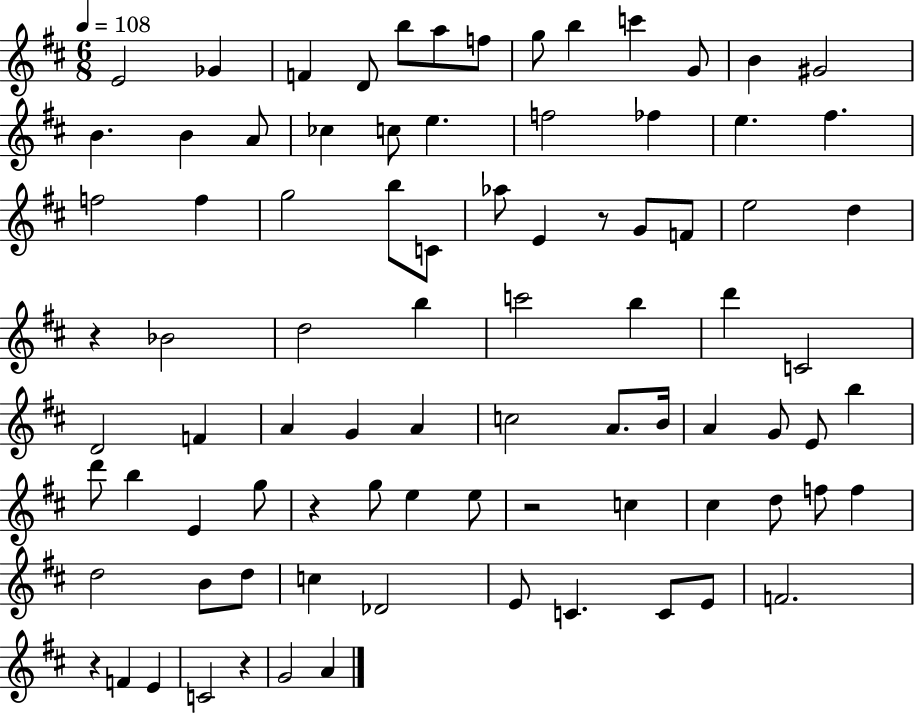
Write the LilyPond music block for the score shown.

{
  \clef treble
  \numericTimeSignature
  \time 6/8
  \key d \major
  \tempo 4 = 108
  e'2 ges'4 | f'4 d'8 b''8 a''8 f''8 | g''8 b''4 c'''4 g'8 | b'4 gis'2 | \break b'4. b'4 a'8 | ces''4 c''8 e''4. | f''2 fes''4 | e''4. fis''4. | \break f''2 f''4 | g''2 b''8 c'8 | aes''8 e'4 r8 g'8 f'8 | e''2 d''4 | \break r4 bes'2 | d''2 b''4 | c'''2 b''4 | d'''4 c'2 | \break d'2 f'4 | a'4 g'4 a'4 | c''2 a'8. b'16 | a'4 g'8 e'8 b''4 | \break d'''8 b''4 e'4 g''8 | r4 g''8 e''4 e''8 | r2 c''4 | cis''4 d''8 f''8 f''4 | \break d''2 b'8 d''8 | c''4 des'2 | e'8 c'4. c'8 e'8 | f'2. | \break r4 f'4 e'4 | c'2 r4 | g'2 a'4 | \bar "|."
}